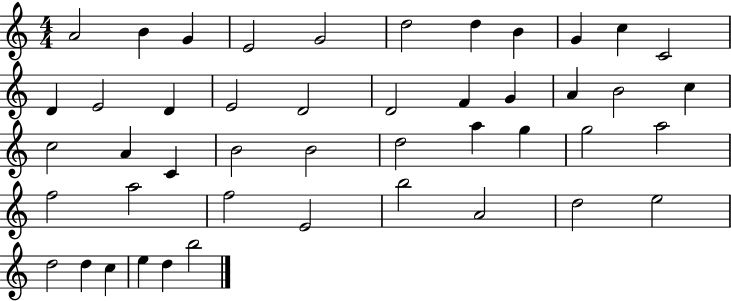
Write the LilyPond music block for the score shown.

{
  \clef treble
  \numericTimeSignature
  \time 4/4
  \key c \major
  a'2 b'4 g'4 | e'2 g'2 | d''2 d''4 b'4 | g'4 c''4 c'2 | \break d'4 e'2 d'4 | e'2 d'2 | d'2 f'4 g'4 | a'4 b'2 c''4 | \break c''2 a'4 c'4 | b'2 b'2 | d''2 a''4 g''4 | g''2 a''2 | \break f''2 a''2 | f''2 e'2 | b''2 a'2 | d''2 e''2 | \break d''2 d''4 c''4 | e''4 d''4 b''2 | \bar "|."
}